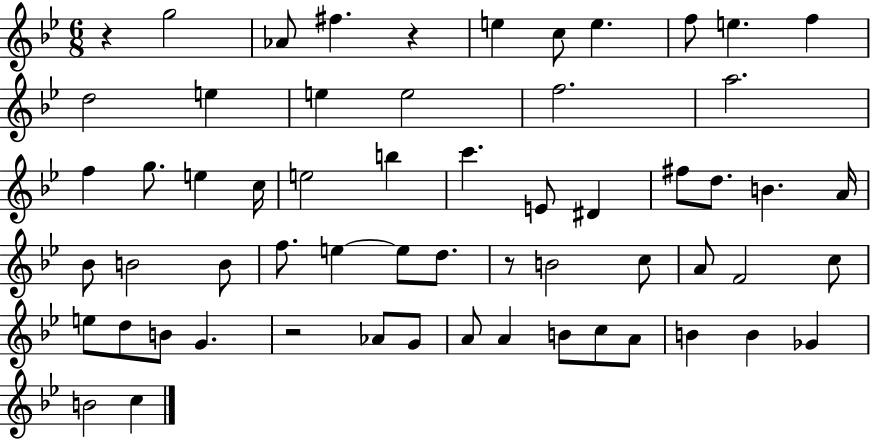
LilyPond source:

{
  \clef treble
  \numericTimeSignature
  \time 6/8
  \key bes \major
  r4 g''2 | aes'8 fis''4. r4 | e''4 c''8 e''4. | f''8 e''4. f''4 | \break d''2 e''4 | e''4 e''2 | f''2. | a''2. | \break f''4 g''8. e''4 c''16 | e''2 b''4 | c'''4. e'8 dis'4 | fis''8 d''8. b'4. a'16 | \break bes'8 b'2 b'8 | f''8. e''4~ e''8 d''8. | r8 b'2 c''8 | a'8 f'2 c''8 | \break e''8 d''8 b'8 g'4. | r2 aes'8 g'8 | a'8 a'4 b'8 c''8 a'8 | b'4 b'4 ges'4 | \break b'2 c''4 | \bar "|."
}